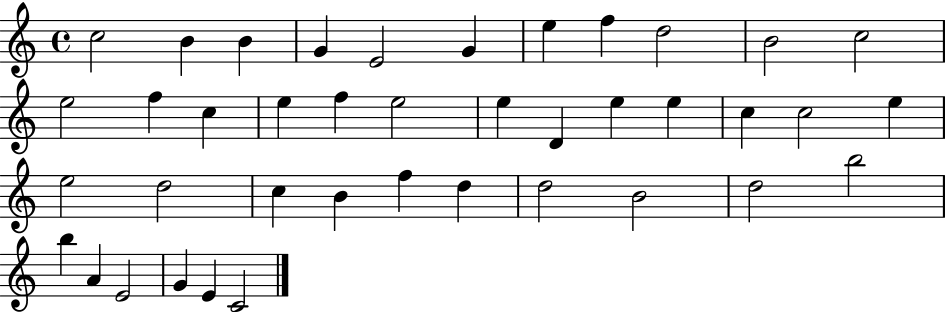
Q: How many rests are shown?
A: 0